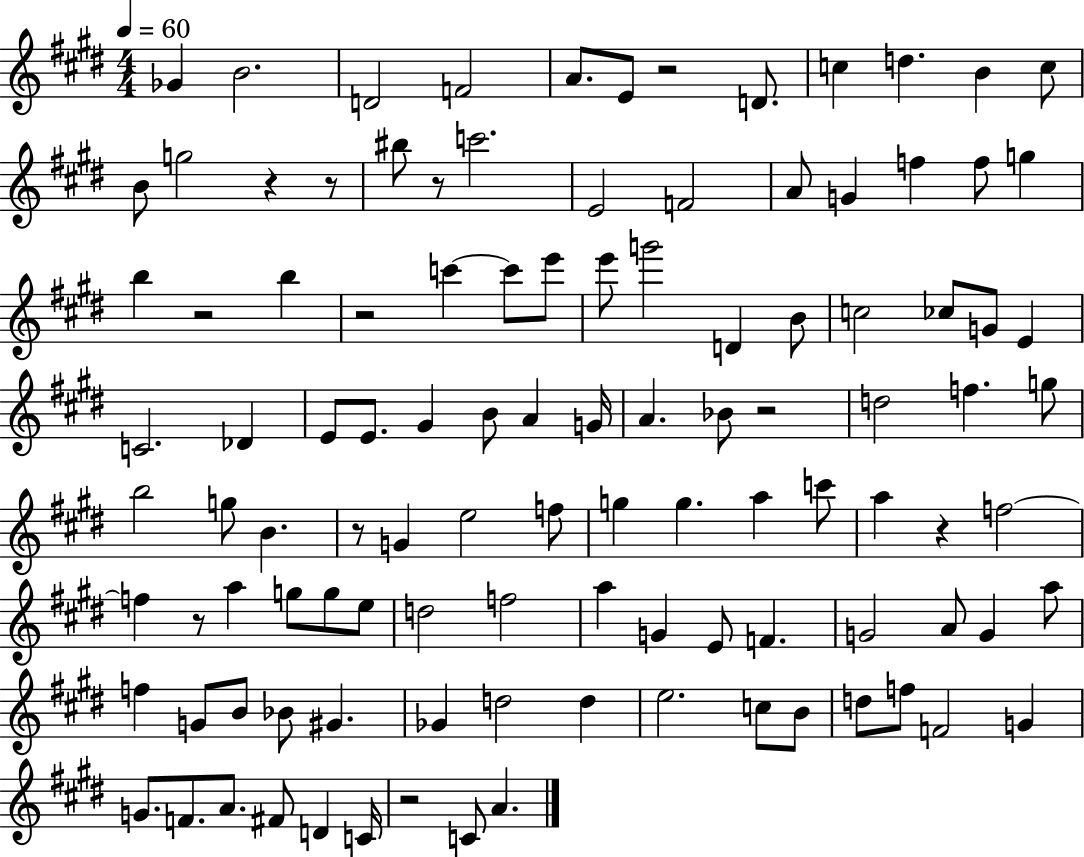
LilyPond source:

{
  \clef treble
  \numericTimeSignature
  \time 4/4
  \key e \major
  \tempo 4 = 60
  ges'4 b'2. | d'2 f'2 | a'8. e'8 r2 d'8. | c''4 d''4. b'4 c''8 | \break b'8 g''2 r4 r8 | bis''8 r8 c'''2. | e'2 f'2 | a'8 g'4 f''4 f''8 g''4 | \break b''4 r2 b''4 | r2 c'''4~ c'''8 e'''8 | e'''8 g'''2 d'4 b'8 | c''2 ces''8 g'8 e'4 | \break c'2. des'4 | e'8 e'8. gis'4 b'8 a'4 g'16 | a'4. bes'8 r2 | d''2 f''4. g''8 | \break b''2 g''8 b'4. | r8 g'4 e''2 f''8 | g''4 g''4. a''4 c'''8 | a''4 r4 f''2~ | \break f''4 r8 a''4 g''8 g''8 e''8 | d''2 f''2 | a''4 g'4 e'8 f'4. | g'2 a'8 g'4 a''8 | \break f''4 g'8 b'8 bes'8 gis'4. | ges'4 d''2 d''4 | e''2. c''8 b'8 | d''8 f''8 f'2 g'4 | \break g'8. f'8. a'8. fis'8 d'4 c'16 | r2 c'8 a'4. | \bar "|."
}